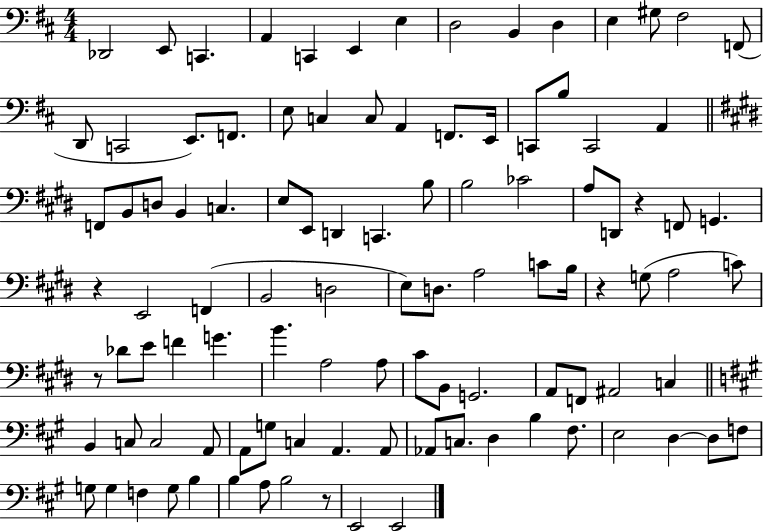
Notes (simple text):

Db2/h E2/e C2/q. A2/q C2/q E2/q E3/q D3/h B2/q D3/q E3/q G#3/e F#3/h F2/e D2/e C2/h E2/e. F2/e. E3/e C3/q C3/e A2/q F2/e. E2/s C2/e B3/e C2/h A2/q F2/e B2/e D3/e B2/q C3/q. E3/e E2/e D2/q C2/q. B3/e B3/h Cb4/h A3/e D2/e R/q F2/e G2/q. R/q E2/h F2/q B2/h D3/h E3/e D3/e. A3/h C4/e B3/s R/q G3/e A3/h C4/e R/e Db4/e E4/e F4/q G4/q. B4/q. A3/h A3/e C#4/e B2/e G2/h. A2/e F2/e A#2/h C3/q B2/q C3/e C3/h A2/e A2/e G3/e C3/q A2/q. A2/e Ab2/e C3/e. D3/q B3/q F#3/e. E3/h D3/q D3/e F3/e G3/e G3/q F3/q G3/e B3/q B3/q A3/e B3/h R/e E2/h E2/h